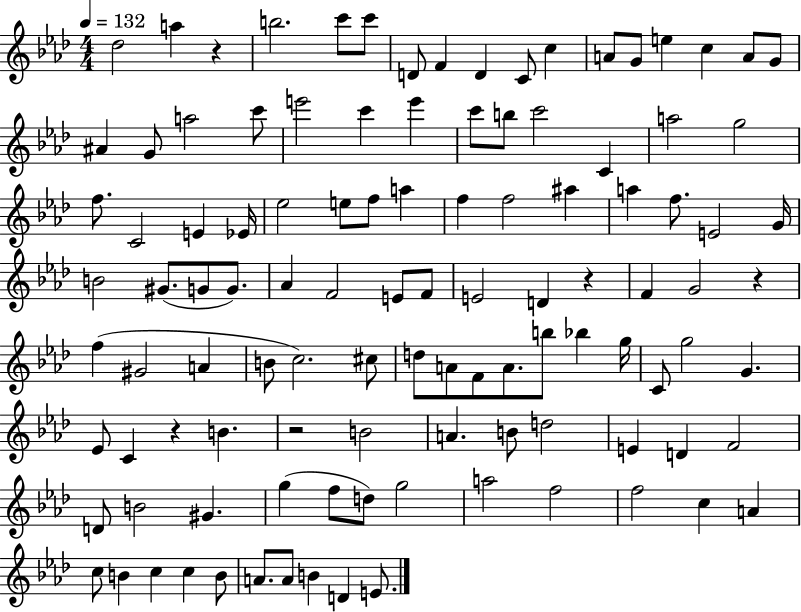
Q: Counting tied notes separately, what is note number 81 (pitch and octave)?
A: D4